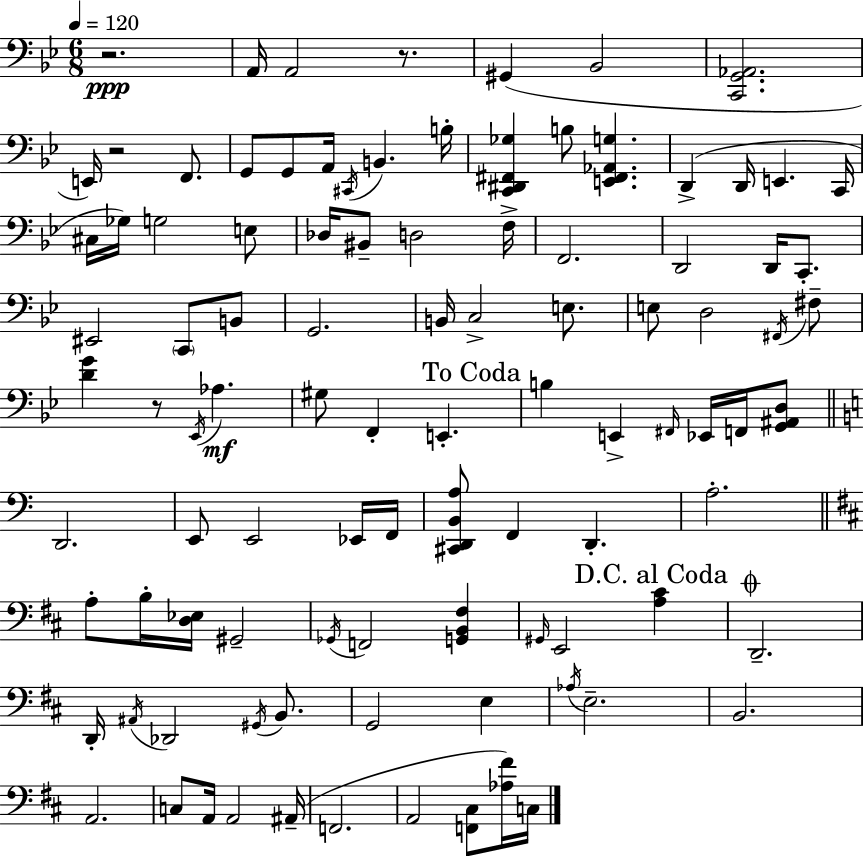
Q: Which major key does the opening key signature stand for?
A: Bb major